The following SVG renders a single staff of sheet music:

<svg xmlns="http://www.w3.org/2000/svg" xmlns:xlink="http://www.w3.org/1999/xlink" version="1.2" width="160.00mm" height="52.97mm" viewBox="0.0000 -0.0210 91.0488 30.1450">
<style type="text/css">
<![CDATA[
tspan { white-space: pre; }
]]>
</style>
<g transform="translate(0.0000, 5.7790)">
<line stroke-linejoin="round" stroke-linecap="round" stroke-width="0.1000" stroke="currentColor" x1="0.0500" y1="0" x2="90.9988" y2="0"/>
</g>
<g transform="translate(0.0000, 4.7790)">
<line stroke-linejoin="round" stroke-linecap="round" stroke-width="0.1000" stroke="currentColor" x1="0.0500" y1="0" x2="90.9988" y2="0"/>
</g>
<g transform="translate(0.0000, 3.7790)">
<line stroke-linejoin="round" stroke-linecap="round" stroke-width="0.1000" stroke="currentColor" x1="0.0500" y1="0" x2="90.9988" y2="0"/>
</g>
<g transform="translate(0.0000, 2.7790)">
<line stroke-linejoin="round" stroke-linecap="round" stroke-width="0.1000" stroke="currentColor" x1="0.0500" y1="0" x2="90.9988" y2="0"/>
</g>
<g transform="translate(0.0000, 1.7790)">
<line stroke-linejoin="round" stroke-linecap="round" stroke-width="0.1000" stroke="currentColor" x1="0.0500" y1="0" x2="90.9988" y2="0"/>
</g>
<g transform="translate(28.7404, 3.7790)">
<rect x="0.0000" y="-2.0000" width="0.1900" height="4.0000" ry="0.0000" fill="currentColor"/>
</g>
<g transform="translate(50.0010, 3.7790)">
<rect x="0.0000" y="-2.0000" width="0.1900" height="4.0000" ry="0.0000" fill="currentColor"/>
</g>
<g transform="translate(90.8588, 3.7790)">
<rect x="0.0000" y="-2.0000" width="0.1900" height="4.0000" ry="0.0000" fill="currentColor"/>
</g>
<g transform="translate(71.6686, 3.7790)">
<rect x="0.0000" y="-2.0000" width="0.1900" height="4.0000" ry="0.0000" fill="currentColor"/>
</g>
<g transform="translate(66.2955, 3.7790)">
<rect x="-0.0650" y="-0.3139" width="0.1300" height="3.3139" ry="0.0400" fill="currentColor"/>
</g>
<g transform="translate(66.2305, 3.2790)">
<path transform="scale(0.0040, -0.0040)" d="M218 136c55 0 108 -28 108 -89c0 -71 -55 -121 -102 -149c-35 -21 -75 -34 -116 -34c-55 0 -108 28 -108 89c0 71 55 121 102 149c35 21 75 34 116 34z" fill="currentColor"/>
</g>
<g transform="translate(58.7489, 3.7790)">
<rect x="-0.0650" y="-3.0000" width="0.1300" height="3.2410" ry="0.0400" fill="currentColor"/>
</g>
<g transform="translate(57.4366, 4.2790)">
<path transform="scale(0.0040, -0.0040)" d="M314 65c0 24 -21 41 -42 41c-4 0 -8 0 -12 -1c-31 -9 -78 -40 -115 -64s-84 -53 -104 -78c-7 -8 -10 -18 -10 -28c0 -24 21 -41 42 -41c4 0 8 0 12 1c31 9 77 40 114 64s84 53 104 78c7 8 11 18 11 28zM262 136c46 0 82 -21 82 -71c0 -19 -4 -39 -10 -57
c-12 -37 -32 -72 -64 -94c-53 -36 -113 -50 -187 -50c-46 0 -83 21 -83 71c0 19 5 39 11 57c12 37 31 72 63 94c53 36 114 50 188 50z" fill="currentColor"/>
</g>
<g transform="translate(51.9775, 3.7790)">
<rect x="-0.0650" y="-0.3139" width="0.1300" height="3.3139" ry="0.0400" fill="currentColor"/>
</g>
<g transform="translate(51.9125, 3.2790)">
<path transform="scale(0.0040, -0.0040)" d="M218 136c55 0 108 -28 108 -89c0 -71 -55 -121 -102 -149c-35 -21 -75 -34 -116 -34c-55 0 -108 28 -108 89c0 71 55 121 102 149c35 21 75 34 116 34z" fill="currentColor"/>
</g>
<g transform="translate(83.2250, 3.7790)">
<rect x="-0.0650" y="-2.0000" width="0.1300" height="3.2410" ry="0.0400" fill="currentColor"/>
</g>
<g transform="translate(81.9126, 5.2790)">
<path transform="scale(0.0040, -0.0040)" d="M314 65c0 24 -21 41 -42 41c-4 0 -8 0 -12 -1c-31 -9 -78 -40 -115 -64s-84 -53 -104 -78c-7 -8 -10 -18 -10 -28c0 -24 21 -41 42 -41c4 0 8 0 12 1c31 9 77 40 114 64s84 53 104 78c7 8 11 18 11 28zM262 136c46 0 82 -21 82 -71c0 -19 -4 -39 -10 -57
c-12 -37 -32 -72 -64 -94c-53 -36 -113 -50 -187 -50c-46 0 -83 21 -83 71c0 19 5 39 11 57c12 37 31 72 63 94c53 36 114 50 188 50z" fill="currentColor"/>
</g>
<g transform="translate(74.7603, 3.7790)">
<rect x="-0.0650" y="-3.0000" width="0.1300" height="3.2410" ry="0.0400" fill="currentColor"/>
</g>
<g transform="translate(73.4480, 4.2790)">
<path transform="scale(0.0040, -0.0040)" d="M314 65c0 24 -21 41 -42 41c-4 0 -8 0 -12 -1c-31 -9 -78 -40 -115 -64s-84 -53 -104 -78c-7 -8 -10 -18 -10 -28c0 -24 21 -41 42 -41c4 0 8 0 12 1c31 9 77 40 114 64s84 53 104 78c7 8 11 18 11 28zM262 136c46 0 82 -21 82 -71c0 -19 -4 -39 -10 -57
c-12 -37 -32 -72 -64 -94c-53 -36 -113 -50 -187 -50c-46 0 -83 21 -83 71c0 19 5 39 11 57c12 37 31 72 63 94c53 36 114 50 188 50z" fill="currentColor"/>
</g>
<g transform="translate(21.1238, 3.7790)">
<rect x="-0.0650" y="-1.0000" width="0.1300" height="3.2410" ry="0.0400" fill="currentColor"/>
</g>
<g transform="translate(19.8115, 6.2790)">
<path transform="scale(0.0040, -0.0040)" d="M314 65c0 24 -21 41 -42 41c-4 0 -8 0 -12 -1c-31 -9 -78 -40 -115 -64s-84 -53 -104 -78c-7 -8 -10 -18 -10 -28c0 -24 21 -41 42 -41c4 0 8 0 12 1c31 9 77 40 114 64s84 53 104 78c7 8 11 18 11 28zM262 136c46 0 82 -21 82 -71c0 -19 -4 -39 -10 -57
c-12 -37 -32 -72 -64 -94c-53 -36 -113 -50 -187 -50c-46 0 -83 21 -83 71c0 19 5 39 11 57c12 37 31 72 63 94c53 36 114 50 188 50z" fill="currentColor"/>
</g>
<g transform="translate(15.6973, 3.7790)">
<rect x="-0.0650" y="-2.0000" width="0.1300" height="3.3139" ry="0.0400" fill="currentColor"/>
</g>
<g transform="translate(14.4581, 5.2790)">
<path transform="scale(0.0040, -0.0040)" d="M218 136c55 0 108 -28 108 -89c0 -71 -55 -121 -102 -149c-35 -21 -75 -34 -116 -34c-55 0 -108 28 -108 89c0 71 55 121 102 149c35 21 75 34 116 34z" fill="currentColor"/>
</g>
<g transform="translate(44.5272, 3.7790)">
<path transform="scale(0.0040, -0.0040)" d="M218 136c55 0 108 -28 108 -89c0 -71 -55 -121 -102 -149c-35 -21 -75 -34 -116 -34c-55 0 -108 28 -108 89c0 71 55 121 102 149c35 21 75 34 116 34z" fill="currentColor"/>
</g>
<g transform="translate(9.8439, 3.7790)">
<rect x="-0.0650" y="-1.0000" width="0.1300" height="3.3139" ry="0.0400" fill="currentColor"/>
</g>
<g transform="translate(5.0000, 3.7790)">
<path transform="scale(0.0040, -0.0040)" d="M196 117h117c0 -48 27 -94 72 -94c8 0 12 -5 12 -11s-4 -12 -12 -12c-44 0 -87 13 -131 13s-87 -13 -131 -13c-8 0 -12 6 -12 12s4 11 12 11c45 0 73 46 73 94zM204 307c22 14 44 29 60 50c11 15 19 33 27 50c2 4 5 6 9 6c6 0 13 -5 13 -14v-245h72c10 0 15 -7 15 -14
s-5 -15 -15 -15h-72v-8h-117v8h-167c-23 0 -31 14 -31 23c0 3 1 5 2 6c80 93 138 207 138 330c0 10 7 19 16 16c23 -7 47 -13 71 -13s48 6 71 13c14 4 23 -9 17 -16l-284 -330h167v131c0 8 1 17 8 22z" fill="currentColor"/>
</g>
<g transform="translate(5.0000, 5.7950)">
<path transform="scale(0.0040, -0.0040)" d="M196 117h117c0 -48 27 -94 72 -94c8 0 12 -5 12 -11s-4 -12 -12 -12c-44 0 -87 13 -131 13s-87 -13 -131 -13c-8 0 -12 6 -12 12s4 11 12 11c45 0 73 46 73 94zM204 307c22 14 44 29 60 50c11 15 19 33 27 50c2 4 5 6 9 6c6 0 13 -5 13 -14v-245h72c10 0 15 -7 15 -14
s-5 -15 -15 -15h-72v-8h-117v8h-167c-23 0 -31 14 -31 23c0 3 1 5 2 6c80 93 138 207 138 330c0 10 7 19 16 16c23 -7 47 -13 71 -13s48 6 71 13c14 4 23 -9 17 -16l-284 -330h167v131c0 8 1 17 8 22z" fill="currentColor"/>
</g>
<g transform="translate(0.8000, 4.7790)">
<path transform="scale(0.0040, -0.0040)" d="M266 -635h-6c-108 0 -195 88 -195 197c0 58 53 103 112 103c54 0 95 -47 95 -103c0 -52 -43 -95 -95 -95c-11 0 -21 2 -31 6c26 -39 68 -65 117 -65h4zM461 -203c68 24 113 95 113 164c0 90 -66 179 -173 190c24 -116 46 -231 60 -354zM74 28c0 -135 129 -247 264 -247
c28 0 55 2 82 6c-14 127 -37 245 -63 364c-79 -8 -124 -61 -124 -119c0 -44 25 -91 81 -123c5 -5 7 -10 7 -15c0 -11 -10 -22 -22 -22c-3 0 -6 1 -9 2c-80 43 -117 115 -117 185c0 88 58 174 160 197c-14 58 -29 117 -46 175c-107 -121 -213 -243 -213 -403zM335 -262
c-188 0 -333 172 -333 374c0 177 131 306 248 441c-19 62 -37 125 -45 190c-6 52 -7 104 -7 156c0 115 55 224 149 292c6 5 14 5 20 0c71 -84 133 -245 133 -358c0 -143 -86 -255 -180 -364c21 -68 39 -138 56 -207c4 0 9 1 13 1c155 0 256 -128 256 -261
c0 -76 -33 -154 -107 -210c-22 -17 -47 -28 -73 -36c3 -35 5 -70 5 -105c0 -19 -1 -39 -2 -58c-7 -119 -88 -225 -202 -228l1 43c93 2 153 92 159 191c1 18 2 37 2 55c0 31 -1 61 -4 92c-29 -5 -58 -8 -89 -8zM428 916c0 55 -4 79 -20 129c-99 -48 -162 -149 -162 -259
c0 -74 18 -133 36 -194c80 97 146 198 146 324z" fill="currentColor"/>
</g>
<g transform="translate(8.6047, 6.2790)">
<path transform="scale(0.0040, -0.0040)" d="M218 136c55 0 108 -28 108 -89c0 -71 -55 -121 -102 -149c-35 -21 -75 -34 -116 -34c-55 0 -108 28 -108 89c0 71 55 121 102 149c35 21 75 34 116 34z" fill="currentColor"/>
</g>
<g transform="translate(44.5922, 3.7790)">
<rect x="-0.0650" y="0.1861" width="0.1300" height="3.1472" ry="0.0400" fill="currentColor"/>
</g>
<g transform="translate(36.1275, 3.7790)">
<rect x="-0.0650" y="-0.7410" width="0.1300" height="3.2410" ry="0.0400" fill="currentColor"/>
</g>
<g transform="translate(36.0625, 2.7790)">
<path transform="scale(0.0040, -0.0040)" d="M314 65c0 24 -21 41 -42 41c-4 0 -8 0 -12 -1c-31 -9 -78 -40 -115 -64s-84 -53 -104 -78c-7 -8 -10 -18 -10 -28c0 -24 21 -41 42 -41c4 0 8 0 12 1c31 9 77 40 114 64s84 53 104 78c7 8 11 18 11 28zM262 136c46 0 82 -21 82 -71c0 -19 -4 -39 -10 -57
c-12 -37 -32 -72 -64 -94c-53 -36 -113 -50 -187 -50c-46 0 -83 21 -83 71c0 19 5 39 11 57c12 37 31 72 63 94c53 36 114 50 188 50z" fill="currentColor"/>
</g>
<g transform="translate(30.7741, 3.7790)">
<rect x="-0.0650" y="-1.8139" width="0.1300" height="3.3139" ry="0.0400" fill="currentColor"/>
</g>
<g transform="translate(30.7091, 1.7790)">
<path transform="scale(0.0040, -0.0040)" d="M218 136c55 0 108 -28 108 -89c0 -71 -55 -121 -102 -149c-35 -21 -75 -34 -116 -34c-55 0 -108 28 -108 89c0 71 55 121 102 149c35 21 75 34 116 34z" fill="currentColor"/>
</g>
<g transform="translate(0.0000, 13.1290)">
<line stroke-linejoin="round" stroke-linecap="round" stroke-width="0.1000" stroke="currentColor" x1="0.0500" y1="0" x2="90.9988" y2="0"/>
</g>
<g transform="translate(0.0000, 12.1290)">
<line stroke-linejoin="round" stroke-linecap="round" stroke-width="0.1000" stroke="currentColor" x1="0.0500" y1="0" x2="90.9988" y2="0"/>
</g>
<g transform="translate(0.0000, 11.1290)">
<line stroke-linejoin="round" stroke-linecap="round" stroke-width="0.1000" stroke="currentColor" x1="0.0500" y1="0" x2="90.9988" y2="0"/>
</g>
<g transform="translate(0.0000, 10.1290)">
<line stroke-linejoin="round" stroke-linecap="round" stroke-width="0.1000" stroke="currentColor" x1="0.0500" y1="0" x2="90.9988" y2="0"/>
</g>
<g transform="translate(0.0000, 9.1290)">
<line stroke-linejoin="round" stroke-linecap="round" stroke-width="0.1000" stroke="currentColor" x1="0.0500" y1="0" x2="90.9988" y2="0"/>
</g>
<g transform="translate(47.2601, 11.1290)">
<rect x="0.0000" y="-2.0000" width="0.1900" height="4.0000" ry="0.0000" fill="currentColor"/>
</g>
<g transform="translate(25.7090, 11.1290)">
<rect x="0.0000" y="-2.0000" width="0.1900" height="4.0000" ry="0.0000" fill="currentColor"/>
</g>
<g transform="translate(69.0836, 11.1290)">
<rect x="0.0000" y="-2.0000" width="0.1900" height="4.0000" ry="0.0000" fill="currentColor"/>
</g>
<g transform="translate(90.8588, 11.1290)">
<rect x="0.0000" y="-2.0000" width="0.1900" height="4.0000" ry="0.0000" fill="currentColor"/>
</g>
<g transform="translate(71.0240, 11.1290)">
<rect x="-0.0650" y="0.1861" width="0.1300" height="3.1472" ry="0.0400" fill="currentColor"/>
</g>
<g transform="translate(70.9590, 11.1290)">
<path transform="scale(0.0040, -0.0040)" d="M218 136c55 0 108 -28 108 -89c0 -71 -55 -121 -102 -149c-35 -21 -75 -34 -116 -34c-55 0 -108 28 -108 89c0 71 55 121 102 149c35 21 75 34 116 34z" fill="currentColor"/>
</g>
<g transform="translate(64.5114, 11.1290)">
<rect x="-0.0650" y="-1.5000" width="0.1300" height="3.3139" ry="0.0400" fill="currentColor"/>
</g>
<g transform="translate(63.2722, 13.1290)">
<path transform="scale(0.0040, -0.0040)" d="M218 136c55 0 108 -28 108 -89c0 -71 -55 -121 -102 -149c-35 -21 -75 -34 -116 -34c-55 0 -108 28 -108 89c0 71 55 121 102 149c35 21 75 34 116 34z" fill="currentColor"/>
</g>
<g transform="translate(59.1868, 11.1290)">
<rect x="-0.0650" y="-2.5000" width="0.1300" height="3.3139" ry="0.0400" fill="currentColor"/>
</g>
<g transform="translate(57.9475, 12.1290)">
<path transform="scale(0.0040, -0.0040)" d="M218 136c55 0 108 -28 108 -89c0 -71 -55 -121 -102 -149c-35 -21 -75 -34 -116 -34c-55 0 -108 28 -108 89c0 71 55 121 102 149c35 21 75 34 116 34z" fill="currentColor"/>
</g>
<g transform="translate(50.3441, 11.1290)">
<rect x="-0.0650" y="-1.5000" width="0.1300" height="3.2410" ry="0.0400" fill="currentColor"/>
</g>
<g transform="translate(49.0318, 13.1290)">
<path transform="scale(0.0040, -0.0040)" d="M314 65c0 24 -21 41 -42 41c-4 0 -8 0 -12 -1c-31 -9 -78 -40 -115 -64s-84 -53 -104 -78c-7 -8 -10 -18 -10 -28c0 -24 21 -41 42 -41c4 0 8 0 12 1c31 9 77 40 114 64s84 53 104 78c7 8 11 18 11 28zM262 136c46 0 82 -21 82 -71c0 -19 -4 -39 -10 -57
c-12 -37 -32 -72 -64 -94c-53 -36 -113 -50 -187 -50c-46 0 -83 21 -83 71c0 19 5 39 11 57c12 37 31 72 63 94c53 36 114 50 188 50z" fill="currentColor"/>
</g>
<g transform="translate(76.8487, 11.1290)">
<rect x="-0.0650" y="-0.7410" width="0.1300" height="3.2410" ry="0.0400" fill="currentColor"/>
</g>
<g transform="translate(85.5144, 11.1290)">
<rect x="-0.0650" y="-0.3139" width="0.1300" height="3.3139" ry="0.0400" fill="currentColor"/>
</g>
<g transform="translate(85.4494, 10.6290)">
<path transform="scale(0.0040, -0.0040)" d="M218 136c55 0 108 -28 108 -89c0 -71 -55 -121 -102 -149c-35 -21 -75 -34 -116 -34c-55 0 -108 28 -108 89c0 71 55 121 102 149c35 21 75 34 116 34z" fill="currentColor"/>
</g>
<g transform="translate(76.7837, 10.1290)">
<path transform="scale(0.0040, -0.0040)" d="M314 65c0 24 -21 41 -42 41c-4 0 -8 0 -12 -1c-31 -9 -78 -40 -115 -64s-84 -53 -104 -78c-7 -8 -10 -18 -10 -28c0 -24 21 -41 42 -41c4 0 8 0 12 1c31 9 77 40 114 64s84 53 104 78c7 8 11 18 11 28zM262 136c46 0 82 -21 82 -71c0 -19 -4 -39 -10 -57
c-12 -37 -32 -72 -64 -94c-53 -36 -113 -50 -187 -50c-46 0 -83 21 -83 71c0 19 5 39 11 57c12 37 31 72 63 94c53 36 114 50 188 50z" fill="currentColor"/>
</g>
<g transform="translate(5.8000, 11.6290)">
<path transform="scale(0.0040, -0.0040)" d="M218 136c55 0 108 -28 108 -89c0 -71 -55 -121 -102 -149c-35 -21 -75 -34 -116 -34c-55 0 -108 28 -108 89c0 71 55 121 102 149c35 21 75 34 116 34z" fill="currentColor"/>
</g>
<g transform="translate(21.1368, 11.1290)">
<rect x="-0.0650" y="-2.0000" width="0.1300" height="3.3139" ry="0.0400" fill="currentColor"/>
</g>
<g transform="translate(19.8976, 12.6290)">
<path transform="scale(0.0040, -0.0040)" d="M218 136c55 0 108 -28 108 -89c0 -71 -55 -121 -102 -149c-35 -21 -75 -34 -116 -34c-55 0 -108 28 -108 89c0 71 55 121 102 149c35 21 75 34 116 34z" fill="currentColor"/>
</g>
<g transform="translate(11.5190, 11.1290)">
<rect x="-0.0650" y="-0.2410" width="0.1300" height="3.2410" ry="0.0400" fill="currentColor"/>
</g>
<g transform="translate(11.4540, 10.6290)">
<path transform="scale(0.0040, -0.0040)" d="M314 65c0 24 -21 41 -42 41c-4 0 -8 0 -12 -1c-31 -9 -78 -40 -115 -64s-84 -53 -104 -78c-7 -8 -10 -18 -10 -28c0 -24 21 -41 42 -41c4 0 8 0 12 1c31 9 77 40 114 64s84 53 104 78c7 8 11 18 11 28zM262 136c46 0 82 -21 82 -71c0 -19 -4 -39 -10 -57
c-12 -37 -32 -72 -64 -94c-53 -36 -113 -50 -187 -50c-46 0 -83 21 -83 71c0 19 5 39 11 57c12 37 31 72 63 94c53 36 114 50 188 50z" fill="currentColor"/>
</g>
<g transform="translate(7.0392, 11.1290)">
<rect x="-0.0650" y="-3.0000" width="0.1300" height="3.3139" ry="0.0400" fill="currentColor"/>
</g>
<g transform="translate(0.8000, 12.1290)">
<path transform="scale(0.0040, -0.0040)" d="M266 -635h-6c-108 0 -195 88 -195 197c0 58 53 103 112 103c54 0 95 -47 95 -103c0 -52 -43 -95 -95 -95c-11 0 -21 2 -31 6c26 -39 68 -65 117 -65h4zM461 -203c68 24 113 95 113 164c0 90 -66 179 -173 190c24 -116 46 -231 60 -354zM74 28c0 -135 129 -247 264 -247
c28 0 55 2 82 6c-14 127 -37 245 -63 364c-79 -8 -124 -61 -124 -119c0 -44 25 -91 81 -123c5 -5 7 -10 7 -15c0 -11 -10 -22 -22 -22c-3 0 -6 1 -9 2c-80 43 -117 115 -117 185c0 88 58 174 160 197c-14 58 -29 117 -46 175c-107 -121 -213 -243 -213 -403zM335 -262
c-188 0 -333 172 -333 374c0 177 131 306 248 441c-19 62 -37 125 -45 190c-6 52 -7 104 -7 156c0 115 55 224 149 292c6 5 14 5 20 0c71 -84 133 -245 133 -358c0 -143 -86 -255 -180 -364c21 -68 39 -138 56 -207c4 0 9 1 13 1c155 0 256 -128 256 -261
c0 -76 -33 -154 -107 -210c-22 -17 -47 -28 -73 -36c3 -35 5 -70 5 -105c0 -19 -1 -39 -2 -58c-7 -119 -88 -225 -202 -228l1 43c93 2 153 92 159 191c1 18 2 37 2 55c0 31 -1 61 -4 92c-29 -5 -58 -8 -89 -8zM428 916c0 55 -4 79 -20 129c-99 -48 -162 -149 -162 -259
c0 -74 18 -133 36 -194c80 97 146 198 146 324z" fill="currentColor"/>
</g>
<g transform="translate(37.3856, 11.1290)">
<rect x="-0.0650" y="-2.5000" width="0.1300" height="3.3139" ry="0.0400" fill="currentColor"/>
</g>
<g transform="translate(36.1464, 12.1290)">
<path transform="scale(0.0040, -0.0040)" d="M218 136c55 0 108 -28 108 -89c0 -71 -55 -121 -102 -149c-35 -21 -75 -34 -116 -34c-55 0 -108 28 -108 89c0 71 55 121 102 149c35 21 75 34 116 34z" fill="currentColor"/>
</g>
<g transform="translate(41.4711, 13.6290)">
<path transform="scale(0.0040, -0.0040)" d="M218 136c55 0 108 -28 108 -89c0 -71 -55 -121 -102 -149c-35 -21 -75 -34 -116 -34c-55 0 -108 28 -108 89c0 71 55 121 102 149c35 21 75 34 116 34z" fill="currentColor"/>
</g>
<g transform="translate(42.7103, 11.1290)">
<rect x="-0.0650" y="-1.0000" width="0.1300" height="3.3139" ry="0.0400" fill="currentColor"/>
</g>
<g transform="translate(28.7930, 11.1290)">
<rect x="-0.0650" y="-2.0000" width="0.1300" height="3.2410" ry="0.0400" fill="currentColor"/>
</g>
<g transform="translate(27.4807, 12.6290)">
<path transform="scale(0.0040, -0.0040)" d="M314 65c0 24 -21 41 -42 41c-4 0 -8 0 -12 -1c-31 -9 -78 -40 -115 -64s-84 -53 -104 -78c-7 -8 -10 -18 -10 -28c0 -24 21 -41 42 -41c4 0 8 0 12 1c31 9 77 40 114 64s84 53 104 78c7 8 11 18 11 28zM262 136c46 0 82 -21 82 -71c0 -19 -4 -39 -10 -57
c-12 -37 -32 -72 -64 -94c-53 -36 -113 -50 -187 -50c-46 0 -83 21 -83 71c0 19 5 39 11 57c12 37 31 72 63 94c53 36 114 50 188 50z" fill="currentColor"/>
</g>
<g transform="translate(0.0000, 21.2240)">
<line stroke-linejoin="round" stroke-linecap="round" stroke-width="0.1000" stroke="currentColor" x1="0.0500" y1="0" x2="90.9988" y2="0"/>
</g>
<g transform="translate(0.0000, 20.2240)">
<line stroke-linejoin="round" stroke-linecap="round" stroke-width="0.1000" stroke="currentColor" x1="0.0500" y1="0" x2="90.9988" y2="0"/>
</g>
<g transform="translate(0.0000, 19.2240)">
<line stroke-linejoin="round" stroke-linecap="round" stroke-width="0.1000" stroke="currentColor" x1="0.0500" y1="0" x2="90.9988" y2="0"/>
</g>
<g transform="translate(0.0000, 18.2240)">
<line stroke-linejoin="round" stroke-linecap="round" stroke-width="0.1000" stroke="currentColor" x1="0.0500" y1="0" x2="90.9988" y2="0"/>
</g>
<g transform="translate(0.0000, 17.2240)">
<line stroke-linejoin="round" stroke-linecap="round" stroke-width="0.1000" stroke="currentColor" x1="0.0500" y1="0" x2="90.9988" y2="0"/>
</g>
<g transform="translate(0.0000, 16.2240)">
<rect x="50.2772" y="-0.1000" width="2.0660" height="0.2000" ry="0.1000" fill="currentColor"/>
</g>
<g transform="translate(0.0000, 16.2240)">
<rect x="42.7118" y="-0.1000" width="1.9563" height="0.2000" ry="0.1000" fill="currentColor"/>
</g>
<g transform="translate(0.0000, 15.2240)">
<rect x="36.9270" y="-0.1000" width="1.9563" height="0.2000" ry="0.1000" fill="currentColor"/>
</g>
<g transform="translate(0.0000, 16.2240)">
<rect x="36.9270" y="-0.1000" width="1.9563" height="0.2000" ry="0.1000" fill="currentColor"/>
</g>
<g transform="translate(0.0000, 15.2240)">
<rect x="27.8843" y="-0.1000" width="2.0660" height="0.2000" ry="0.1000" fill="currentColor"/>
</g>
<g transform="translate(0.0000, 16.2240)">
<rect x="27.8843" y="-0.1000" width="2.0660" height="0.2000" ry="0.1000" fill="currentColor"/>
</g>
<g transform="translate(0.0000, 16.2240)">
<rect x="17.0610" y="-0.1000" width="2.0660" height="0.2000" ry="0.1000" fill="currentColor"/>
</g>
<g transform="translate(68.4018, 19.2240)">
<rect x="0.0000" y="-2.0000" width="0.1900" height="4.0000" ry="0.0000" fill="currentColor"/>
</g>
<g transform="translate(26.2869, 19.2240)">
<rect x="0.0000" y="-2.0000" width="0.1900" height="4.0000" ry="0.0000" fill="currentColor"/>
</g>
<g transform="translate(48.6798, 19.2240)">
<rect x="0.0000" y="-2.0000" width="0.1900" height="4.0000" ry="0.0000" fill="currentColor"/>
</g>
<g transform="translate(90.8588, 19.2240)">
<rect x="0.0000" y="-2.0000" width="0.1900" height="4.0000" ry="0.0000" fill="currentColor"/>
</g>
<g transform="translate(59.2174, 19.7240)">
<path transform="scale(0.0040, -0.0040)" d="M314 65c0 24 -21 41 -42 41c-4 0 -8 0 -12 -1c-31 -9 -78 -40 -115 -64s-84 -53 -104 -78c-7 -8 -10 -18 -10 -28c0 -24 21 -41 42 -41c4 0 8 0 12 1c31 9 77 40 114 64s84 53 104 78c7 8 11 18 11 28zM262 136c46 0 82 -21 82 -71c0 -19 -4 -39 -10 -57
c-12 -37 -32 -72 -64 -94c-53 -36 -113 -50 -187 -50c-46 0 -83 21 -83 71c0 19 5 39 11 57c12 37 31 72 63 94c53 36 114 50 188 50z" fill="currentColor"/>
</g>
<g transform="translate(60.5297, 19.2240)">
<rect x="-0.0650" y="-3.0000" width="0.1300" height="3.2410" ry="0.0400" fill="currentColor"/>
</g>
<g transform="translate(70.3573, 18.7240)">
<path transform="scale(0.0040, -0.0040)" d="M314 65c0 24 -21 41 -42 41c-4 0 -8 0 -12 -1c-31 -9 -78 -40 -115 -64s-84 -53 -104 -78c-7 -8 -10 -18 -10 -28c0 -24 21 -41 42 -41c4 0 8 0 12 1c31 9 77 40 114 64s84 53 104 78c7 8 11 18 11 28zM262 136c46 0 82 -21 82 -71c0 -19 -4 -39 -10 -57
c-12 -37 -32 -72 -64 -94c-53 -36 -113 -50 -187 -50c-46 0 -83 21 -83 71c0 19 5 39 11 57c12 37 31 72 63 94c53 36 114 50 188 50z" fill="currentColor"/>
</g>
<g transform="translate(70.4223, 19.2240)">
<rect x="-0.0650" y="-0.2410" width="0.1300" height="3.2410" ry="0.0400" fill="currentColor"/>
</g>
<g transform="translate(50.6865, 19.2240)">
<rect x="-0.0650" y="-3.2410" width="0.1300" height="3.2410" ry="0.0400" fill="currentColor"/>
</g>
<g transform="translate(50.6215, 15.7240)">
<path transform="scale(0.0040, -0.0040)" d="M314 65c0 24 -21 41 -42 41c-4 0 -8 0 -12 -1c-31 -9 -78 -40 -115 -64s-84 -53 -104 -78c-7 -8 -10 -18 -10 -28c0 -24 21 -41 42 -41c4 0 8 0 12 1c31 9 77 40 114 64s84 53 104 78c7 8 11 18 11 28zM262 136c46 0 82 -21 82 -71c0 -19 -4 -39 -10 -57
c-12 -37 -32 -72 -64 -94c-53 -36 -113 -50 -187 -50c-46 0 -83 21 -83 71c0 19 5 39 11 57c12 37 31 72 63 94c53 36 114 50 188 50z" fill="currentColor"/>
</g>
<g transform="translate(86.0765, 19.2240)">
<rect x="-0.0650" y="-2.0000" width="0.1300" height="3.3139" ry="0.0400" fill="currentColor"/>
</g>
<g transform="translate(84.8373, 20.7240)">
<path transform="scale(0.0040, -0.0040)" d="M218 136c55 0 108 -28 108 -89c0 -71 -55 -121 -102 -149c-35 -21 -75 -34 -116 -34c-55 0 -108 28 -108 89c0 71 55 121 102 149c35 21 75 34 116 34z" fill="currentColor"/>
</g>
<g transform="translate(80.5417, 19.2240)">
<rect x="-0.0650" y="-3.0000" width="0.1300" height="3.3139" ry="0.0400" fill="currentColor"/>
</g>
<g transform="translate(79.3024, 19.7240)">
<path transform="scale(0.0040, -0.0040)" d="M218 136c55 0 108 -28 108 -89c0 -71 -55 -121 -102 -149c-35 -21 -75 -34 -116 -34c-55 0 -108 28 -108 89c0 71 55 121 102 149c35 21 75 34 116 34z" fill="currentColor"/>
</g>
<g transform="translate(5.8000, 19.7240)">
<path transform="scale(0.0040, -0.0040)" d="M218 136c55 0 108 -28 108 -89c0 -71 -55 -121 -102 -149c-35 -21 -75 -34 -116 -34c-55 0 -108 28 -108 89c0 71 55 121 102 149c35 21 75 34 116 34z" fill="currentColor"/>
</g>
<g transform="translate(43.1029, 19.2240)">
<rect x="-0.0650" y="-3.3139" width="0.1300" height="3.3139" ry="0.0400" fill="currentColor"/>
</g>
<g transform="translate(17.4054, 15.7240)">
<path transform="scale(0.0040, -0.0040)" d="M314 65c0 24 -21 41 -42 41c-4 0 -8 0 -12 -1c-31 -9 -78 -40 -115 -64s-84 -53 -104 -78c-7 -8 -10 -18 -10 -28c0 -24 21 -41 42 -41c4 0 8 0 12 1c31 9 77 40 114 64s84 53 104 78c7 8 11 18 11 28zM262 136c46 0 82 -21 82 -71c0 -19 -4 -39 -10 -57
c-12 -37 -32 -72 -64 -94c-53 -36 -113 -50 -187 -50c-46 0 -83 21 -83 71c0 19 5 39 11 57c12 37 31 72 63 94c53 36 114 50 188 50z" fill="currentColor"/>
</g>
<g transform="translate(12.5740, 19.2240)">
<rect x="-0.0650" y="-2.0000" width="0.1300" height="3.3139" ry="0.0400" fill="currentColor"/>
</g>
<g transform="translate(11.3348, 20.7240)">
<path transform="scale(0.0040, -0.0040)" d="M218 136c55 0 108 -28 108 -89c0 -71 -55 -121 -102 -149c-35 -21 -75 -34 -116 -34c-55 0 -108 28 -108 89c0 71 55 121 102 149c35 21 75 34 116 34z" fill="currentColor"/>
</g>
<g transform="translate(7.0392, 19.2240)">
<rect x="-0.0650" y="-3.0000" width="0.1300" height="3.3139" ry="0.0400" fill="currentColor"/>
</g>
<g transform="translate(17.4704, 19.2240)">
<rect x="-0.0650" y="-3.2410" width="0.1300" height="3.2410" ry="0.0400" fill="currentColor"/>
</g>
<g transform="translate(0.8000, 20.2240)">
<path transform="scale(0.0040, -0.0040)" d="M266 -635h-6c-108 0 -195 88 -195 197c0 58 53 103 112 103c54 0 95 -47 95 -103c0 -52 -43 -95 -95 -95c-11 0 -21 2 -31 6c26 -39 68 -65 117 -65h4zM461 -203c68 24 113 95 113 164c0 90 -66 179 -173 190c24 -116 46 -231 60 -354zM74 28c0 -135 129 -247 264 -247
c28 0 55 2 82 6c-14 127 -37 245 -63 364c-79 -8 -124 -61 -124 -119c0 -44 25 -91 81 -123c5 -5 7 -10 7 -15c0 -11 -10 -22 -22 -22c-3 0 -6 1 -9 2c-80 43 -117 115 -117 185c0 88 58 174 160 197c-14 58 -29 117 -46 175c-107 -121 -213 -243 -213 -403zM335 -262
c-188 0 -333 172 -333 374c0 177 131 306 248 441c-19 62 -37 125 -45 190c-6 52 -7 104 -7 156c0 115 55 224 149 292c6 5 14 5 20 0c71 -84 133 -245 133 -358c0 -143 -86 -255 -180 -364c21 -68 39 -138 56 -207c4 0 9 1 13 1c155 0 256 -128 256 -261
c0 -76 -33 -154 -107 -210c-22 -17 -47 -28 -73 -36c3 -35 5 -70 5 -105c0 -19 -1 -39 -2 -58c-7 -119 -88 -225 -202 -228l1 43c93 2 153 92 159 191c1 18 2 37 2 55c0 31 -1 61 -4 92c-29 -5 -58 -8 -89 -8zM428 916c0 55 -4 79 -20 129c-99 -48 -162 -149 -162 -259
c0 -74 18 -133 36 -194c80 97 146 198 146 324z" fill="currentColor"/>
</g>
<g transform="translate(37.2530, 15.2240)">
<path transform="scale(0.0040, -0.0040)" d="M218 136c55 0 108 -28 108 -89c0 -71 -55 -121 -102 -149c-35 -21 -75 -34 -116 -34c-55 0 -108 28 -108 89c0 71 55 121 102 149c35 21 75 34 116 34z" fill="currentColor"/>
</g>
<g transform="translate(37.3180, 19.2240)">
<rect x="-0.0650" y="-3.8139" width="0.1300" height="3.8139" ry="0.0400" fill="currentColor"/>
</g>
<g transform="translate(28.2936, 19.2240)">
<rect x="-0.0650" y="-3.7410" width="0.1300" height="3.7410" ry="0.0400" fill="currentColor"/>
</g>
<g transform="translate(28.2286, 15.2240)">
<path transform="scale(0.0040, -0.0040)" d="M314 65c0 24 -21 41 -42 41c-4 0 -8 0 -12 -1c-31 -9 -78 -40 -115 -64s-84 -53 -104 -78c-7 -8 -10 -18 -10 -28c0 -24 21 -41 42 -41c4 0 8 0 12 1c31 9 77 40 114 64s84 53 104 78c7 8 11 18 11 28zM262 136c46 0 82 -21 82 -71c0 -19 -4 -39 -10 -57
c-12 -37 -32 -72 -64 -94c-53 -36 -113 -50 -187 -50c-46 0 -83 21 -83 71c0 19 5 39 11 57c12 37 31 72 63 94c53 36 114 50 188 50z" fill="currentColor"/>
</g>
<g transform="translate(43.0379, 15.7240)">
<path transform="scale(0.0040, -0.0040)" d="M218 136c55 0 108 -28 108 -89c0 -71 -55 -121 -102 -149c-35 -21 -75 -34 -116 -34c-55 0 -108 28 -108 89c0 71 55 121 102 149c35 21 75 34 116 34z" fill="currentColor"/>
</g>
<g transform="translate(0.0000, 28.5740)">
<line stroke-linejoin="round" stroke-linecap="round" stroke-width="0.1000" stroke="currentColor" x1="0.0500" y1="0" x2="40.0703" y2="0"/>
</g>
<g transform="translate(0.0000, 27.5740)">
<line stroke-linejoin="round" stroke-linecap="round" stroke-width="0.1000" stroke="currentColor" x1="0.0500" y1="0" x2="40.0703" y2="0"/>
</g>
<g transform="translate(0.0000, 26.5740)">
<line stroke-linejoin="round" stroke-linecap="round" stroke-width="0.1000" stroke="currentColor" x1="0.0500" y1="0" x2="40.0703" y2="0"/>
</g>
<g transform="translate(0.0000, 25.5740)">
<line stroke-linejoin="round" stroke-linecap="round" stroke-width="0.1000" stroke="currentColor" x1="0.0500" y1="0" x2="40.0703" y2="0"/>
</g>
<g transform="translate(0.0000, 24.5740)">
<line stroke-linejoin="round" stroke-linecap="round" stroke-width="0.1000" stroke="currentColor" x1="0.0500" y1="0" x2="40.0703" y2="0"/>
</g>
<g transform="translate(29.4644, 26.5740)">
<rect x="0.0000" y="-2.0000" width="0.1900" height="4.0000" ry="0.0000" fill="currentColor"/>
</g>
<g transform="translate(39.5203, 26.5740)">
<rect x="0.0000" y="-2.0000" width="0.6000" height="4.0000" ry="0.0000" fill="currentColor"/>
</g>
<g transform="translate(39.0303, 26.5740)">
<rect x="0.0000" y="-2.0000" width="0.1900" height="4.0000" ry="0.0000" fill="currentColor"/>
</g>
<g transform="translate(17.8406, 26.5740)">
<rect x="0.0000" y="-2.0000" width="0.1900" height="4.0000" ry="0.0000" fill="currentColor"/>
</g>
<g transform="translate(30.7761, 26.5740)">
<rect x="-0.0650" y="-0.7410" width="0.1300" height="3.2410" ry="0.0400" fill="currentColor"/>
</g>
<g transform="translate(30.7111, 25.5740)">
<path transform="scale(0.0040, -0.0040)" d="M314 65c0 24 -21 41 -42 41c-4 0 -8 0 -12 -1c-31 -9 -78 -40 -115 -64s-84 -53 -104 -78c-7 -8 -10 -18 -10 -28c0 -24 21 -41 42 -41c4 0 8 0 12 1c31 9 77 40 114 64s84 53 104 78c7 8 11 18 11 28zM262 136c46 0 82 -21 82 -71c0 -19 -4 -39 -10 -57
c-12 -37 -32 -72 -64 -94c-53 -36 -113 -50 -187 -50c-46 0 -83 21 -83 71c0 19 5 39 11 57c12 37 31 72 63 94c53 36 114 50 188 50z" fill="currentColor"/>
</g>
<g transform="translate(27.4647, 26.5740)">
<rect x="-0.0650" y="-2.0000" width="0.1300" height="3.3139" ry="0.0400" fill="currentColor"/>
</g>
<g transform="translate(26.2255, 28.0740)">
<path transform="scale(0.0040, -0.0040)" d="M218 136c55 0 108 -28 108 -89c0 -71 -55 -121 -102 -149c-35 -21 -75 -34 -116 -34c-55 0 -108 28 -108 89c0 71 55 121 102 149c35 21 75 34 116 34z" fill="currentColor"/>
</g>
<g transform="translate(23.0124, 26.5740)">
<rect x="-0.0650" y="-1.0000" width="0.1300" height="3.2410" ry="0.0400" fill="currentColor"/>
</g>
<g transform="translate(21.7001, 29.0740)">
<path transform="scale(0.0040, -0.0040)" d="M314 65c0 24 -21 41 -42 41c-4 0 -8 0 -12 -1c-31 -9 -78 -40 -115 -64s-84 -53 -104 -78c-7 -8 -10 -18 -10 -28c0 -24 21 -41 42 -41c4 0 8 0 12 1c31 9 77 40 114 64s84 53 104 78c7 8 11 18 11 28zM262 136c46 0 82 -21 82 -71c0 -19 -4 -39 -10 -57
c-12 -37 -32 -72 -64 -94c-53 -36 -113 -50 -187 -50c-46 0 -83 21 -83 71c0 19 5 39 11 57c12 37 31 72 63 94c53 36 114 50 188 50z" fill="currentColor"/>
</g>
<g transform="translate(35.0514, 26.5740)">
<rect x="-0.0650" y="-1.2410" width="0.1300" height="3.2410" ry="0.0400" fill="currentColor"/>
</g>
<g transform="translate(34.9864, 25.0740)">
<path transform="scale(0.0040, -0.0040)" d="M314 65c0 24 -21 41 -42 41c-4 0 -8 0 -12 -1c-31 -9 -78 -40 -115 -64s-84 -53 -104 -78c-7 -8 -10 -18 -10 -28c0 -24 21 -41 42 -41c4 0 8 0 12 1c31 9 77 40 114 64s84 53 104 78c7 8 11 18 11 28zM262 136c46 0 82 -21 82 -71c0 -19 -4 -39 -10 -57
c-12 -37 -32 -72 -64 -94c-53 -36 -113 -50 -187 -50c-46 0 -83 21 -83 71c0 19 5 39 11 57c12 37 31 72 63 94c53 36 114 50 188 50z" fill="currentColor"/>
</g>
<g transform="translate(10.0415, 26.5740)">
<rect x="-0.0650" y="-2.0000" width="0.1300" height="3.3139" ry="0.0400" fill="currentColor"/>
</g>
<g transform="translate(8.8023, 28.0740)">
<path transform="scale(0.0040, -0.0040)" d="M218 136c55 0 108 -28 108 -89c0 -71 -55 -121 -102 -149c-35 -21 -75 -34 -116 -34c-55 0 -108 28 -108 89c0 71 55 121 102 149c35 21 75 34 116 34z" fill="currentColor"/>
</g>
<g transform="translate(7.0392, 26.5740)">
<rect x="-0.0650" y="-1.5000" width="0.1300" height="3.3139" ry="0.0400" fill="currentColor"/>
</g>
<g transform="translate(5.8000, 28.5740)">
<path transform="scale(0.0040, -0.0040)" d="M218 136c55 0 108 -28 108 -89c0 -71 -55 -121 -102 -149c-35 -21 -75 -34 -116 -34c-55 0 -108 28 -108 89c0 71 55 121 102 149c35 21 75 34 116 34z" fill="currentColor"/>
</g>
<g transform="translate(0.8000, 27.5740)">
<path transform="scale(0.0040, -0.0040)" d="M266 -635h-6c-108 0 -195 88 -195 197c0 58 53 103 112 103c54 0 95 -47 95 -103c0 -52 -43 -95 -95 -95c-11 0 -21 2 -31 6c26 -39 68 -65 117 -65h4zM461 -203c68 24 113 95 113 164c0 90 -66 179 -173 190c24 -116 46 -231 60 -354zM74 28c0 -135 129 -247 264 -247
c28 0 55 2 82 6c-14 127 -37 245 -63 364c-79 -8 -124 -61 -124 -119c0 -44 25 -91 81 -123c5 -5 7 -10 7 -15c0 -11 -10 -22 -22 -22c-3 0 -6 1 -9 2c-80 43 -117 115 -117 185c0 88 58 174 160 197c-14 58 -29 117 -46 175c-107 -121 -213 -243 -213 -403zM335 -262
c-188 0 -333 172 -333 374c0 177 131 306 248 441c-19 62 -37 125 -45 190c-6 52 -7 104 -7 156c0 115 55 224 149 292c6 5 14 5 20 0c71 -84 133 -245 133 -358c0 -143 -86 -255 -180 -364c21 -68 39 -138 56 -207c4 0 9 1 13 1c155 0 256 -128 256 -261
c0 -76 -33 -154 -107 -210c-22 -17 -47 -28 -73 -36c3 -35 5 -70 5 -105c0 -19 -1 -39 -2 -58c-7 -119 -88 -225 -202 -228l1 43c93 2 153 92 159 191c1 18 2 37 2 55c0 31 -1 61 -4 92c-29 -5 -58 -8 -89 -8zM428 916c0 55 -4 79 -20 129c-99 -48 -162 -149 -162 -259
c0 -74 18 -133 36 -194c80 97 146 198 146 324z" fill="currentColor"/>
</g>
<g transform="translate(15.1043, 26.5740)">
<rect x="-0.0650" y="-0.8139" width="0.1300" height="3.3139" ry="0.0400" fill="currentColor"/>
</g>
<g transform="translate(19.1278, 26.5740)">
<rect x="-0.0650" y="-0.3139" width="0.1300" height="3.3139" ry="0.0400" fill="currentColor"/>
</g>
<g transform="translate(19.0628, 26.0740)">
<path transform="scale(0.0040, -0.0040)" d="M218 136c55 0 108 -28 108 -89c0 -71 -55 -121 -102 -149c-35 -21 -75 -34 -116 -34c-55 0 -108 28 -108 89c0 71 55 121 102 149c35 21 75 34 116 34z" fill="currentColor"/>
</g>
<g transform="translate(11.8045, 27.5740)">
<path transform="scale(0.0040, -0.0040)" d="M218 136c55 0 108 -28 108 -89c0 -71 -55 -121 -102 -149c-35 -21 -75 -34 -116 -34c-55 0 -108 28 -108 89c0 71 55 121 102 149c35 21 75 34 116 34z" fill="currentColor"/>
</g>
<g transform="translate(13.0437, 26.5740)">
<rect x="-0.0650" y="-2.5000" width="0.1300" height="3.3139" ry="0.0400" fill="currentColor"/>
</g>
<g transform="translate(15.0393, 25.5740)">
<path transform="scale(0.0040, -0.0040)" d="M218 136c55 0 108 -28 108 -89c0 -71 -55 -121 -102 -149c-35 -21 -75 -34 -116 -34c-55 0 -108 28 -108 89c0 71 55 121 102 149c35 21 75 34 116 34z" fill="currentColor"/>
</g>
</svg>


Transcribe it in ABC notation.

X:1
T:
M:4/4
L:1/8
K:C
D2 F2 D4 | f2 d4 B2 | c2 A4 c2 | A4 F4 |
A2 c4 F2 | F4 G2 D2 | E4 G2 E2 | B2 d4 c2 |
A2 F2 b4 | c'4 c'2 b2 | b4 A4 | c4 A2 F2 |
E2 F2 G2 d2 | c2 D4 F2 | d4 e4 |]